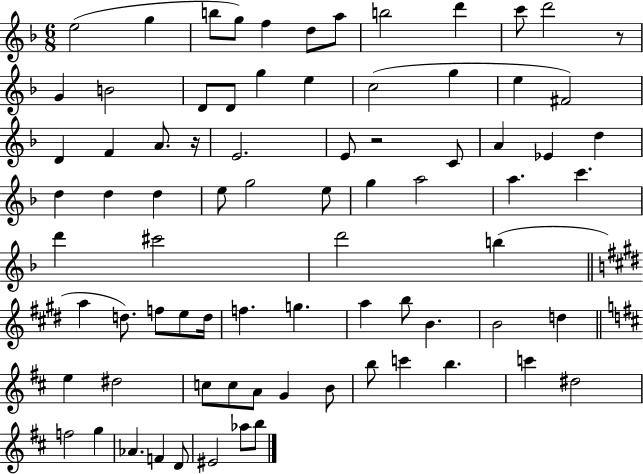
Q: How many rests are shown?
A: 3